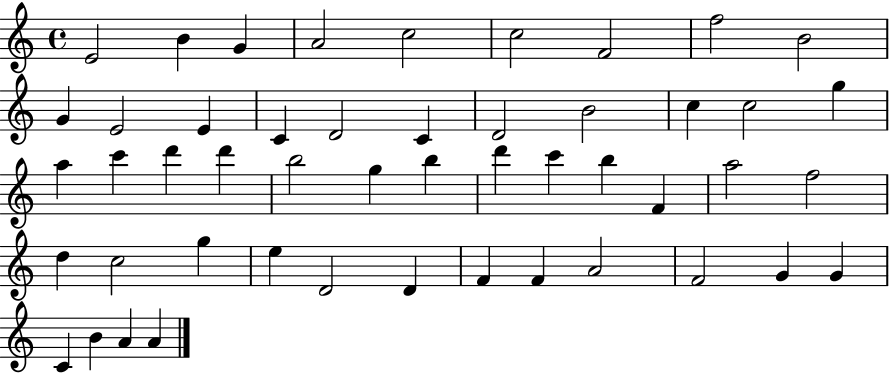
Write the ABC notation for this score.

X:1
T:
M:C
L:1/8
K:C
E4 B2 G2 | A4 c4 | c4 F4 | f4 B4 |
G2 E4 E2 | C2 D4 C2 | D4 B4 | c2 c4 g2 |
a2 c'2 d'2 d'2 | b4 g2 b2 | d'2 c'2 b2 F2 | a4 f4 |
d2 c4 g2 | e2 D4 D2 | F2 F2 A4 | F4 G2 G2 |
C2 B2 A2 A2 |]